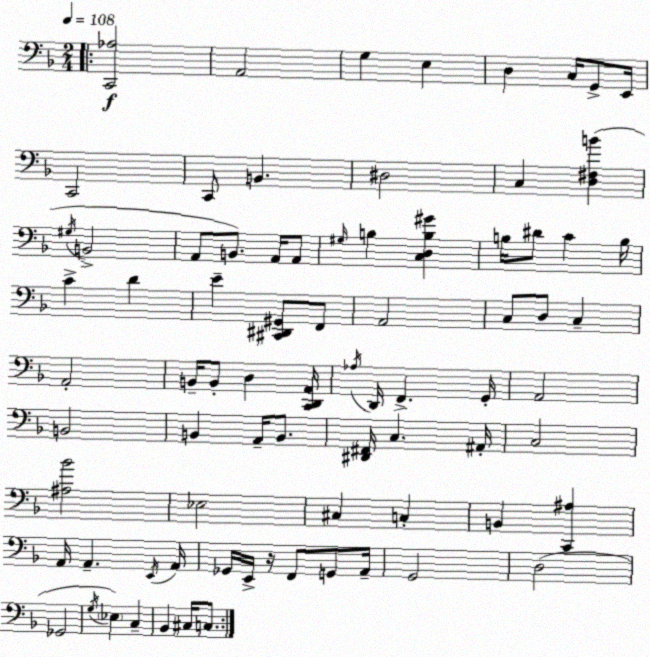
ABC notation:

X:1
T:
M:2/4
L:1/8
Q:1/4=108
K:F clef=bass
|: !f![C,,_A,]4 | A,,4 | G,2 E,2 | D,2 C,/2 !accent!G,, E,,/2 |
C,,4 | C,, =B,,3 | ^D,4 | C,2 ([D,^F,=B]2 |
{/^G,/2} !accent!=B,,4 | A,, =B,,3/2) A,,/2 A,, | {^G,/2} =B,2 [C,D,=B,^G]2 | =B,/2 ^D C2 =B,/2 |
!accent!C2 D2 | !tenuto!E2 [^C,,^D,,^G,,] F,, | A,,4 | C, D, !tenuto!C,2 |
.A,,4 | !tenuto!=B,,/2 .=B,, D,2 [C,,D,,A,,]/2 | {/_A,/2} D,,/2 !accent!F,,3 .G,,/2 | A,,4 |
=B,,4 | =B,,2 !tenuto!A,,/2 =B,,3/2 | [^D,,^F,,]/2 C,3 .^A,,/2 | C,4 |
[^A,B]4 | _E,4 | ^C,2 .=C,2 | =B,,2 [C,,^A,]2 |
A,,/2 !tenuto!A,,3 {/E,,/2} A,,/2 | _G,,/2 !accent!E,,/2 z/2 F,, =G,, !tenuto!A,,/2 | G,,4 | (D,4 |
_G,,4 | {/G,/2} _E,2) !tenuto!C,2 | B,,2 ^C,/2 =C,3/2 :|